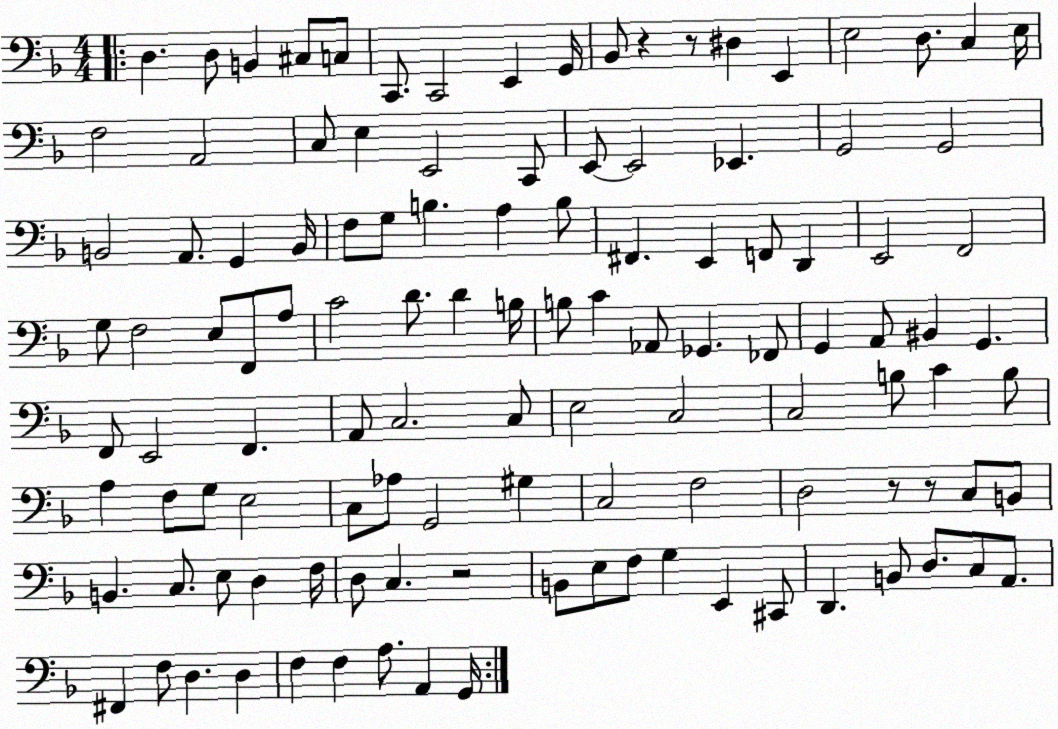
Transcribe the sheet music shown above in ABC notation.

X:1
T:
M:4/4
L:1/8
K:F clef=bass
|: D,3 D, =B,,2 ^C, =C, | C,,3/2 C,,4 E,,2 G,,/2 | B,, z2 z ^D,2 E,,2 | E,4 D,3/2 C,2 E,/2 |
F,4 A,,4 | C, E,2 E,,4 C,, | E,,- E,,4 _E,,3 | G,,4 G,,4 |
=B,,4 A,,3/2 G,,2 =B,,/2 | F, G, =B,3 A,2 =B, | ^F,,3 E,,2 =F,, D,,2 | E,,4 F,,4 |
G, F,4 E, F,, A, | C4 D3/2 D2 =B,/2 | =B, C2 _A,, _G,,3 _F,, | G,,2 A,, ^B,,2 G,,3 |
F,, E,,4 F,,3 | A,, C,6 C, | E,4 C,4 | C,4 =B, C2 =B, |
A,2 F, G, E,4 | C, _A, G,,4 ^G,2 | C,4 F,4 | D,4 z z C, =B,, |
=B,,3 C,3/2 E, D,2 F,/2 | D, C,3 z4 | =B,, E, F, G,2 E,,2 ^C,, | D,,3 =B,, D,3/2 C, A,,3/2 |
^F,,2 =F, D,3 D,2 | F,2 F,2 A,3/2 A,,2 G,,/2 :|